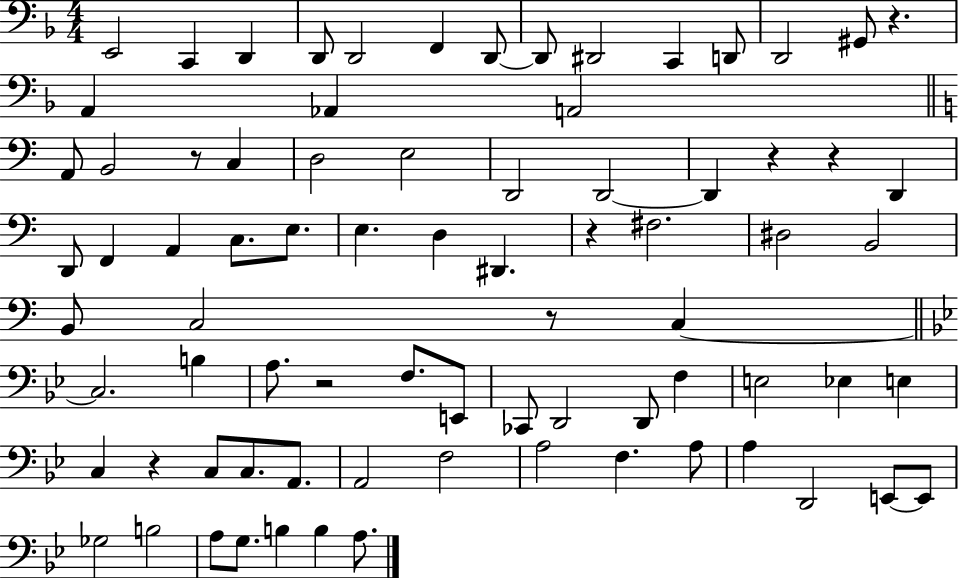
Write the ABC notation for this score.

X:1
T:
M:4/4
L:1/8
K:F clef=bass
E,,4 C,,2 D,,2 | D,, D,,4 F,,2 D,,- | D,, ^D,,4 C,,2 =D,, | D,,4 ^G,, z3 |
A,,2 _A,,2 =A,,4 ||
K:C clef=bass
A,, B,,4 z C,2 | D,4 E,4 | D,,4 D,,4- | D,,2 z2 z2 D,,2 |
D,, F,,2 A,,2 C,3/2 E,3/2 | E,3 D,2 ^D,,3 | z2 ^F,6 | ^D,4 B,,4 |
B,, C,4 z C,2- ||
K:Bb clef=bass
C,6 =B,2 | A,3/2 z4 F,3/2 =E,, | _C,, D,,4 D,, F,2 | =E,4 _E,2 =E,2 |
C,2 z2 C, C,3/2 A,,3/2 | A,,4 F,4 | A,4 F,3 A, | A,2 D,,4 =E,,- =E,, |
_G,4 =B,4 | A, G,3/2 =B,2 =B,2 A,3/2 |]